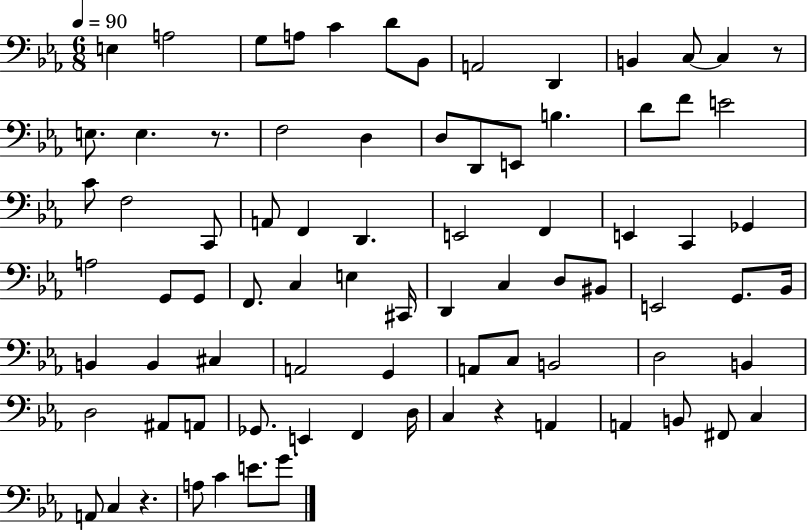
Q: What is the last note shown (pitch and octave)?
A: G4